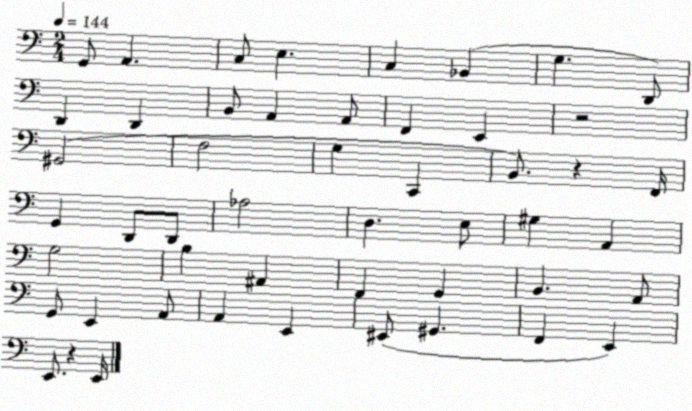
X:1
T:
M:2/4
L:1/8
Q:1/4=144
K:C clef=bass
G,, A,,3 | C, E,3 | C,2 (_B,,2 | G,3 D,,) |
D,,2 D,,2 | B,, A,,2 A,, | F,,2 E,,2 | z4 |
(^G,,4 | F,4 | G,2 C,,2 | B,,3/2) z2 F,,/2 |
G,,2 D,, D,, | _A,4 | D,3 E, | ^G,2 A,,2 |
G,4 | B,2 ^A,,2 | F,,2 G,,2 | B,,3 A,, |
G,, E,,2 A,, | A,,2 E,,2 | (^E,, ^G,,3 | F,,2 E,,2) |
E,,3/2 z2 E,,/2 |]